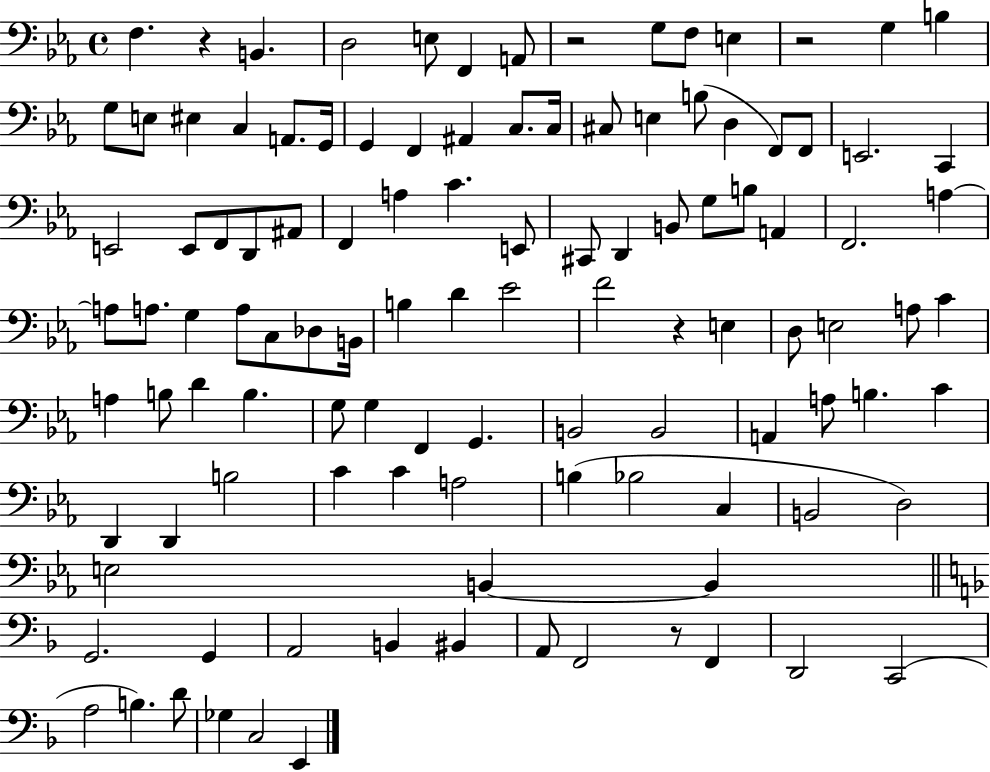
F3/q. R/q B2/q. D3/h E3/e F2/q A2/e R/h G3/e F3/e E3/q R/h G3/q B3/q G3/e E3/e E#3/q C3/q A2/e. G2/s G2/q F2/q A#2/q C3/e. C3/s C#3/e E3/q B3/e D3/q F2/e F2/e E2/h. C2/q E2/h E2/e F2/e D2/e A#2/e F2/q A3/q C4/q. E2/e C#2/e D2/q B2/e G3/e B3/e A2/q F2/h. A3/q A3/e A3/e. G3/q A3/e C3/e Db3/e B2/s B3/q D4/q Eb4/h F4/h R/q E3/q D3/e E3/h A3/e C4/q A3/q B3/e D4/q B3/q. G3/e G3/q F2/q G2/q. B2/h B2/h A2/q A3/e B3/q. C4/q D2/q D2/q B3/h C4/q C4/q A3/h B3/q Bb3/h C3/q B2/h D3/h E3/h B2/q B2/q G2/h. G2/q A2/h B2/q B#2/q A2/e F2/h R/e F2/q D2/h C2/h A3/h B3/q. D4/e Gb3/q C3/h E2/q